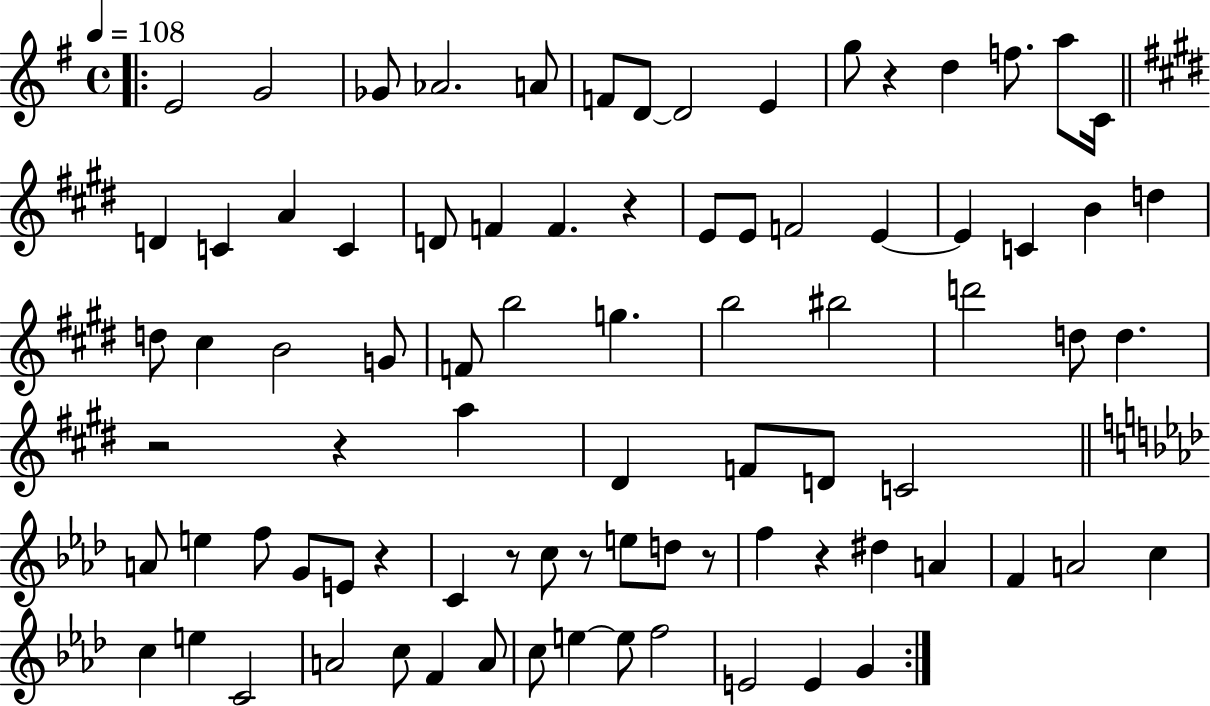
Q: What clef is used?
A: treble